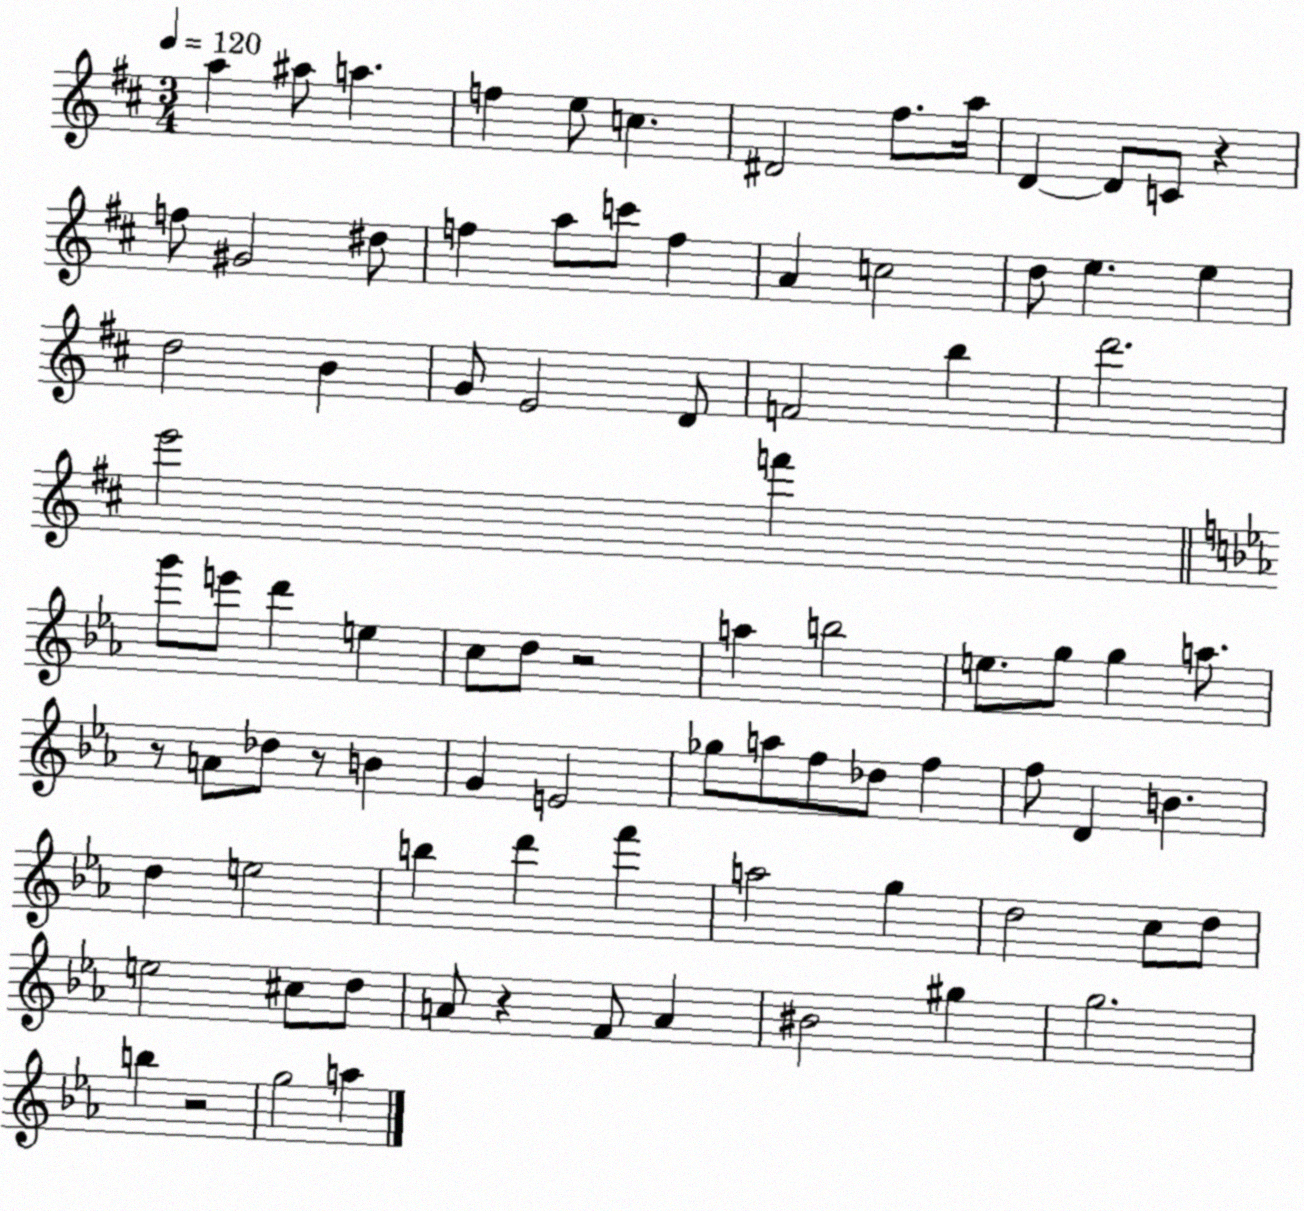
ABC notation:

X:1
T:
M:3/4
L:1/8
Q:1/4=120
K:D
a2 ^a =a3 | =f2 e =c3 | ^D4 f3/2 a/2 | D2- D =C z2 |
=f ^G4 ^d | =f2 a =c' =f2 | A2 =c4 | d e3 e2 |
d4 B2 | G E4 D | =F4 b2 | d'6 |
e'4 =f'2 ||
K:Eb
g' =e' d'2 =e2 | c d z4 | =a2 =b4 | =e3/2 g g2 =a3/2 |
z =A _d z =B2 | G2 =E4 | _g =a f _d f2 | f D2 =B3 |
d2 =e4 | =b2 d'2 f'2 | =a4 g2 | d4 c d |
=e4 ^c d | =A z2 F =A2 | ^B4 ^g2 | g6 |
=b2 z4 | g4 =a2 |]